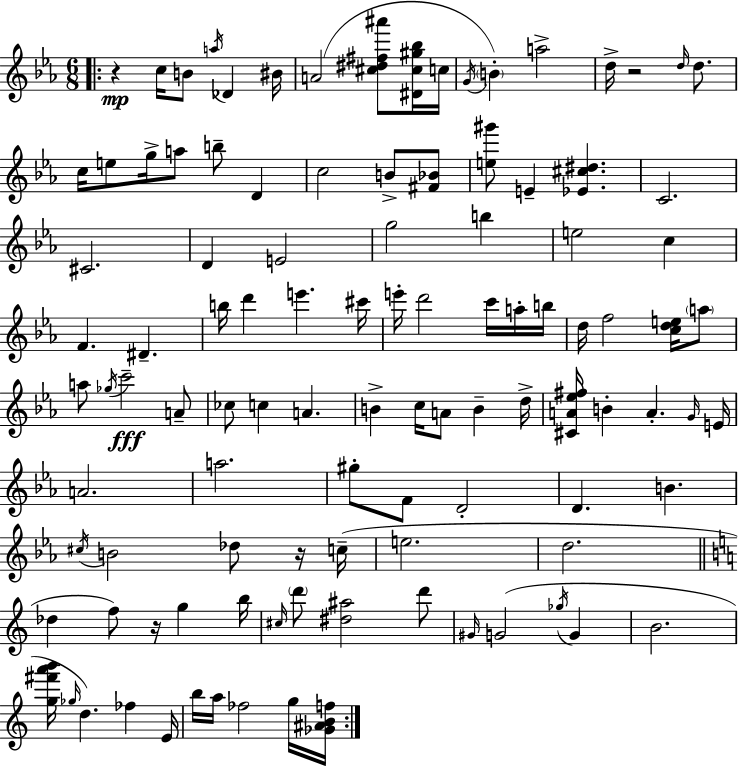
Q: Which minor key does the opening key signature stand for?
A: C minor